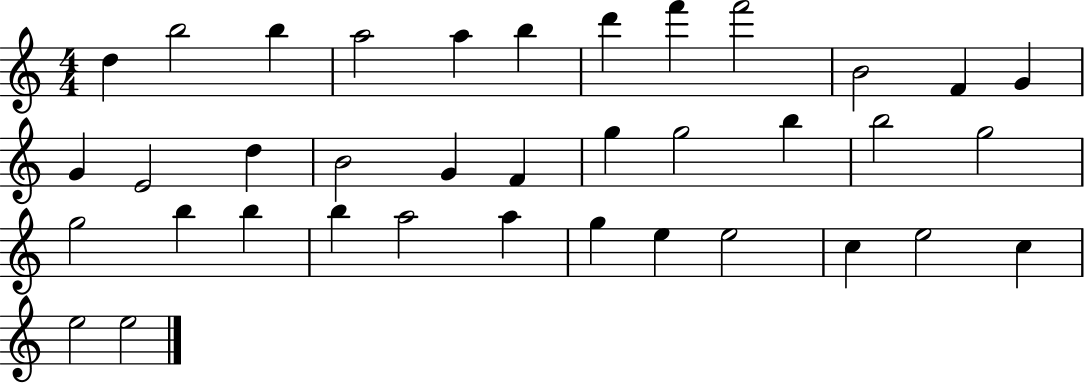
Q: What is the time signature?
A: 4/4